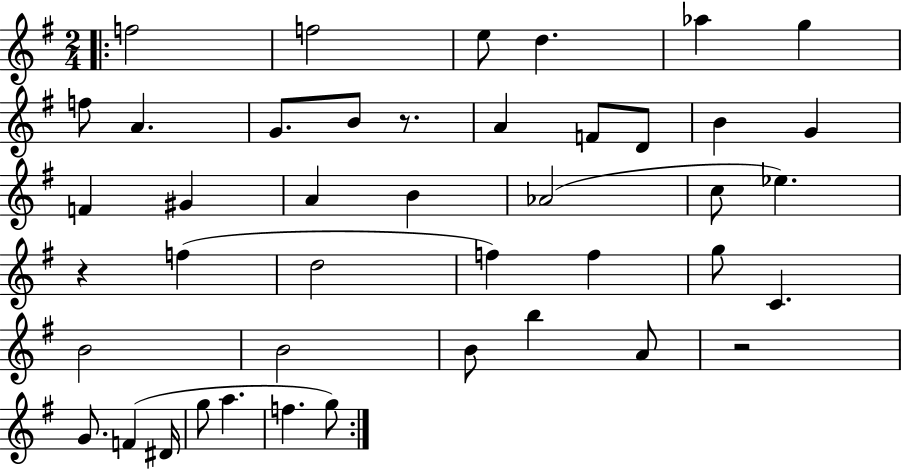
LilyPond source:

{
  \clef treble
  \numericTimeSignature
  \time 2/4
  \key g \major
  \repeat volta 2 { \bar ".|:" f''2 | f''2 | e''8 d''4. | aes''4 g''4 | \break f''8 a'4. | g'8. b'8 r8. | a'4 f'8 d'8 | b'4 g'4 | \break f'4 gis'4 | a'4 b'4 | aes'2( | c''8 ees''4.) | \break r4 f''4( | d''2 | f''4) f''4 | g''8 c'4. | \break b'2 | b'2 | b'8 b''4 a'8 | r2 | \break g'8. f'4( dis'16 | g''8 a''4. | f''4. g''8) | }
}